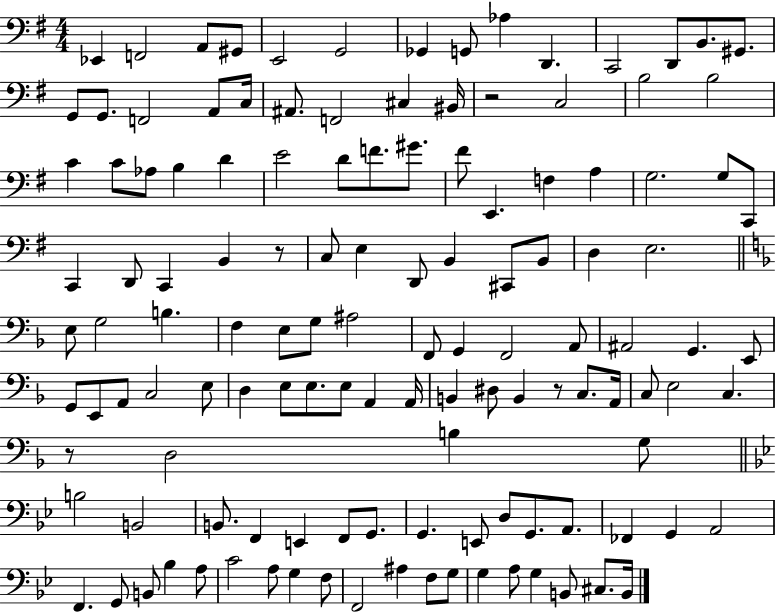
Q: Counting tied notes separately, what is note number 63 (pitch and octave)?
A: G2